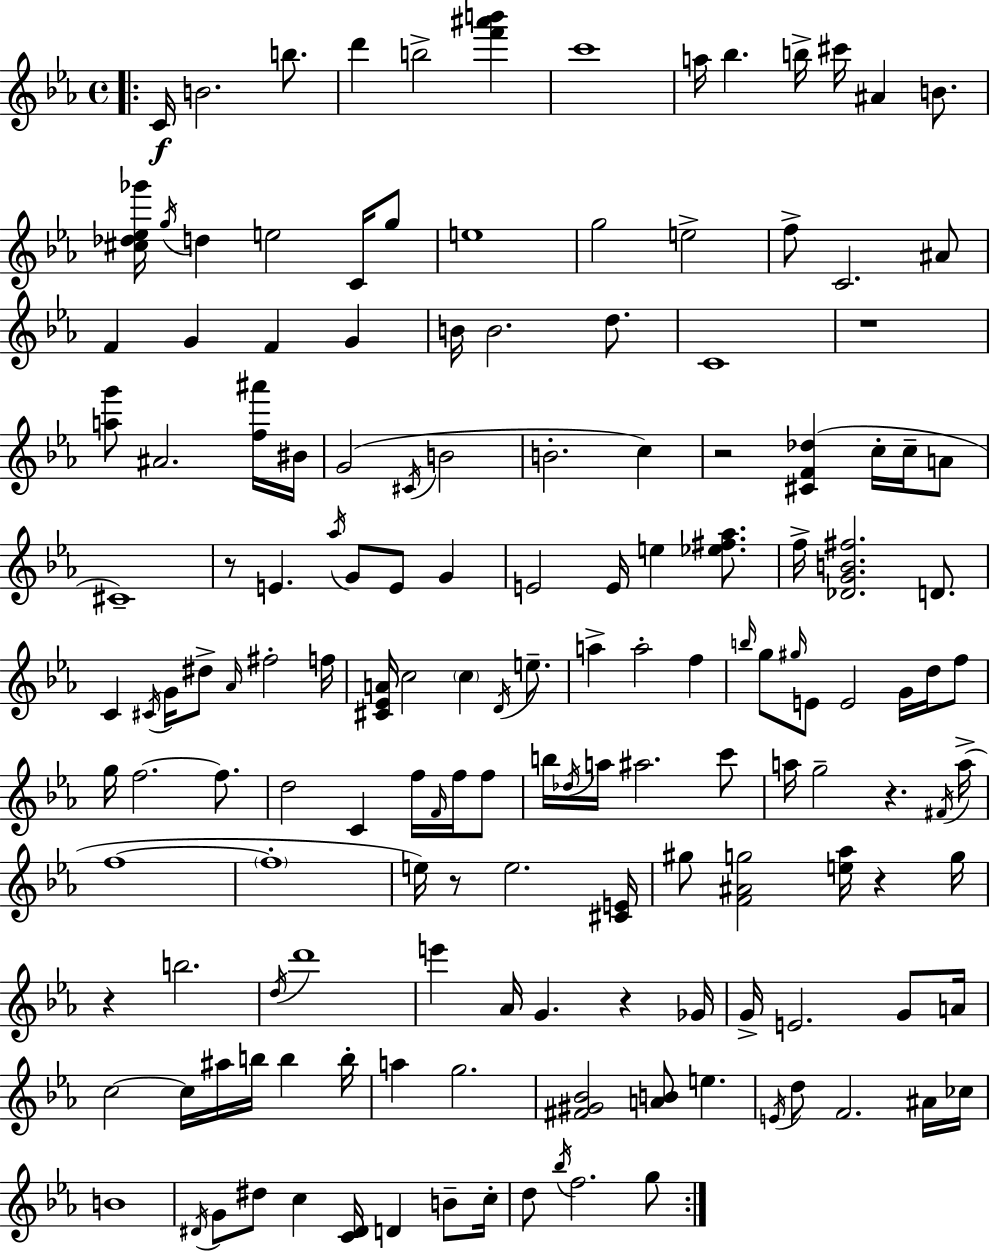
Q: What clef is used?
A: treble